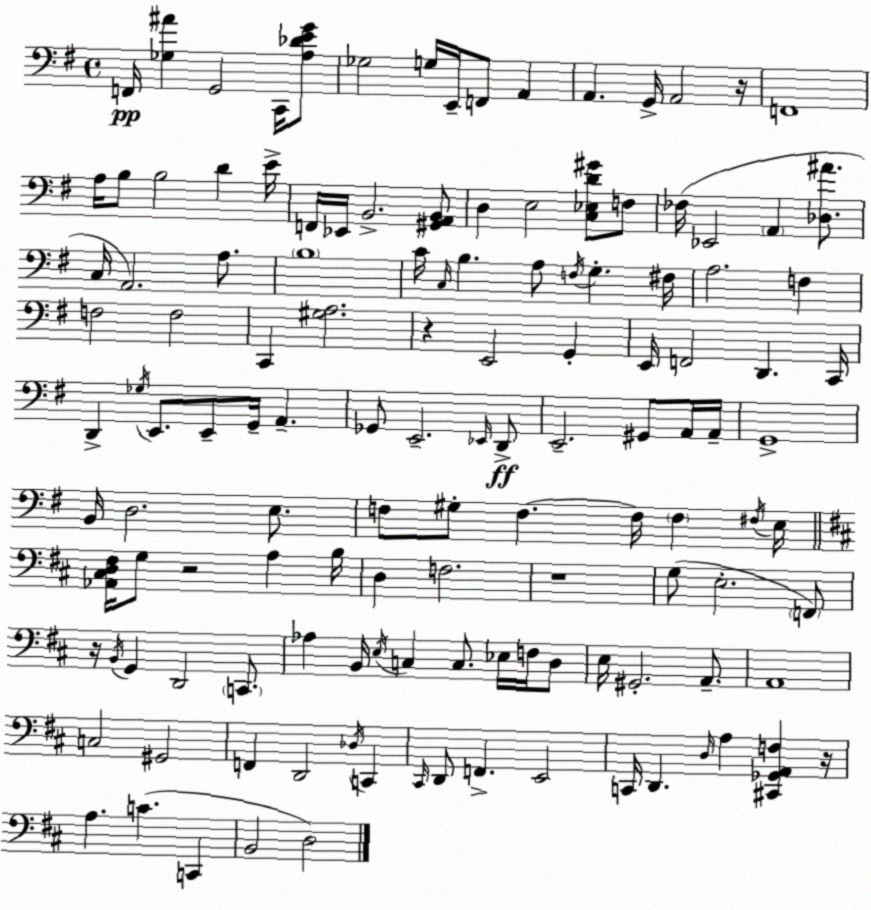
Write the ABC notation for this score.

X:1
T:
M:C
L:1/8
K:Em clef=bass
!pp!=F,,/2 [_G,^A]2 =G,,4 C,,/2 [=A,_DE=G] | _G,4 =G,/2 !tenuto!E,,/2 =F,, A,,2 | A,,3 !accent!G,,/2 A,,4 z/2 | =F,,8 |
A,/2 B, B,4 D2 !accent!E/2 | =F,,/2 _E,,/2 !accent!B,,6 [^G,,A,,B,,] | D,2 E,4 [C,_E,D^G] =F, | (_F,/2 _E,,4 A,,2 [_D,^A]3/2 |
C,/2 A,,6) A,3/2 | B,8 | C/2 {C,/2} B,3 A, {/=F,/2} .G,3 ^F,/2 | A,6 =F,2 |
=F,4 =F,4 | C,,2 [^G,A,]6 | z2 E,,4 .G,,2 | E,,/2 =F,,4 D,,3 C,,/2 |
!accent!D,,2 {/_G,/2} E,,3/2 !tenuto!E,, !tenuto!=G,,/2 !tenuto!A,,3 | _G,, !tenuto!E,,6 {_E,,/2} !ff!!accent!D,, | !tenuto!E,,6 ^G,, A,,/2 !tenuto!A,,/2 | !accent!G,,8 |
B,,/2 D,6 E,3/2 | =F, .^G, =F,3- =F,/2 =F,2 {/^F,/2} E,/2 ||
K:D clef=bass
[_A,,C,D,F,]/2 G, z4 =A,2 B,/2 | D,2 =F,6 | z8 | (G, .E,6 =F,,) |
z/2 {/B,,/2} G,,2 D,,4 =C,,3/2 | _A,2 B,,/2 {/E,/2} =C,2 =C,3/2 _E,/2 =F,/2 D, | E,/2 .^G,,6 !tenuto!A,,3/2 | A,,8 |
=C,4 ^G,,4 | =F,,2 D,,4 {/_D,/2} =C,,2 | {C,,/2} D,, !accent!=F,,3 E,,4 | =C,,/2 D,,3 {D,/2} A,2 [^C,,_G,,A,,=F,]2 z/2 |
A,3 (=C3 =C,,2 | B,,4 D,4) |]